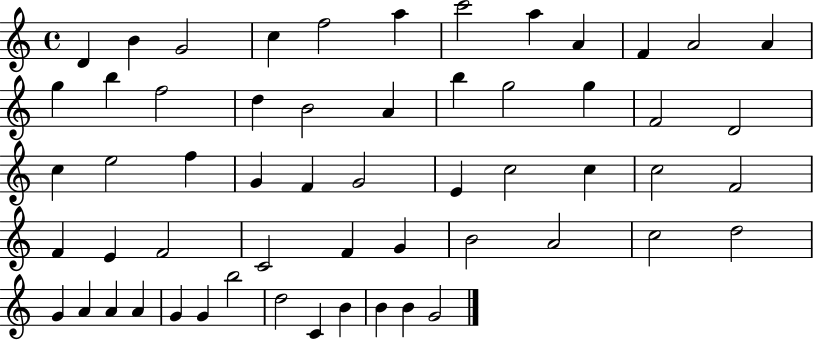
X:1
T:
M:C
L:1/8
K:C
D2 B2 G4 | c2 f4 a2 | c'4 a2 A2 | F2 A4 A2 |
g2 b2 f4 | d2 B4 A2 | b2 g4 g2 | F4 D4 |
c2 e4 f2 | G2 F2 G4 | E2 c4 c2 | c4 F4 |
F2 E2 F4 | C4 F2 G2 | B4 A4 | c4 d4 |
G2 A2 A2 A2 | G2 G2 b4 | d4 C2 B2 | B2 B2 G4 |]